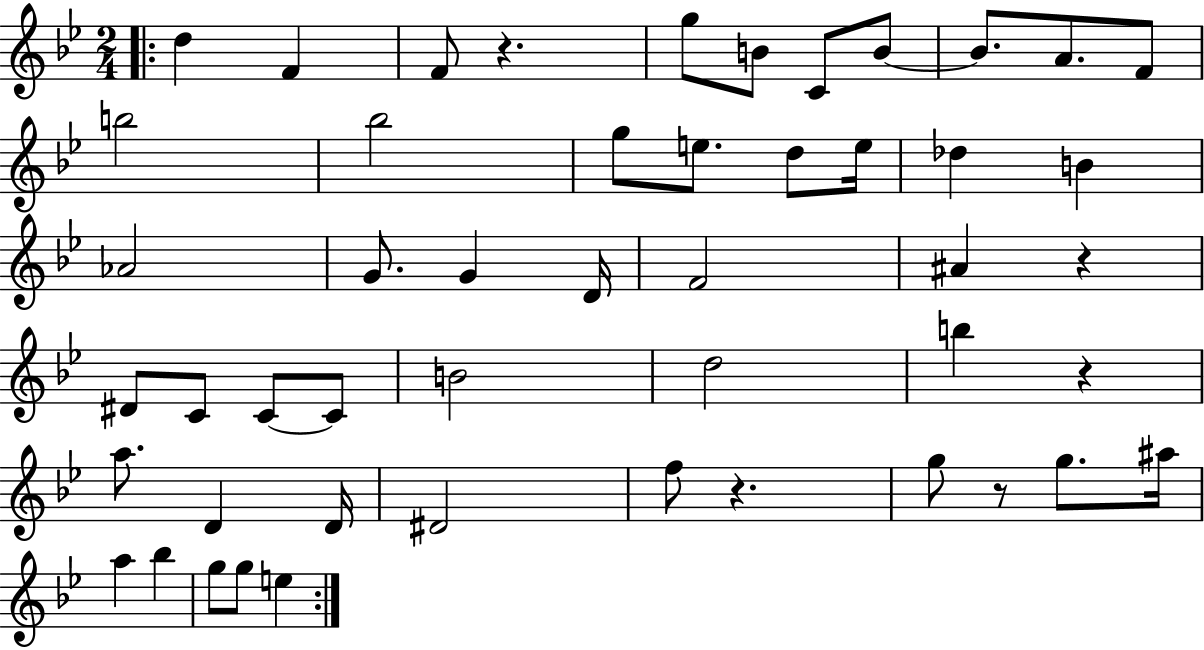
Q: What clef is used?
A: treble